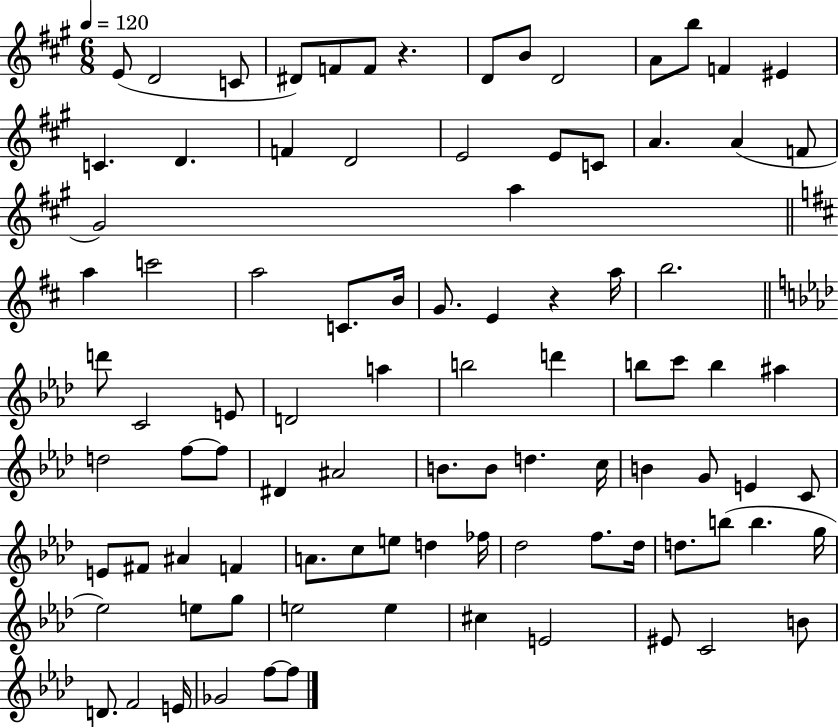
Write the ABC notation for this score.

X:1
T:
M:6/8
L:1/8
Q:1/4=120
K:A
(E D4 =C | ^D) =F =F z3 | D B D4 | A b =F2 ^E2 |
=C3 D3 | =F2 D4 | E4 E =C | A3 (A2 =F |
G4) a2 ||
K:D
a2 =c'4 | a4 =C3/2 B/2 | G3/2 E2 z2 a/2 | b6 ||
K:Ab
=d' C4 =E | =D4 =a2 | =b4 =d'2 | =b c' =b2 ^a2 |
=d4 f- f | ^D2 ^A4 | =B3/2 =B =d3 c/2 | =B2 G =E2 C |
=E ^F ^A2 =F2 | =A3/2 c =e =d2 _f/2 | d4 f3/2 d/2 | =d3/2 (=b =b3 g/2 |
e4) =e g | =e4 =e2 | ^c2 =E4 | ^E C4 =B |
=D3/2 F4 =E/2 | _G4 f- f |]